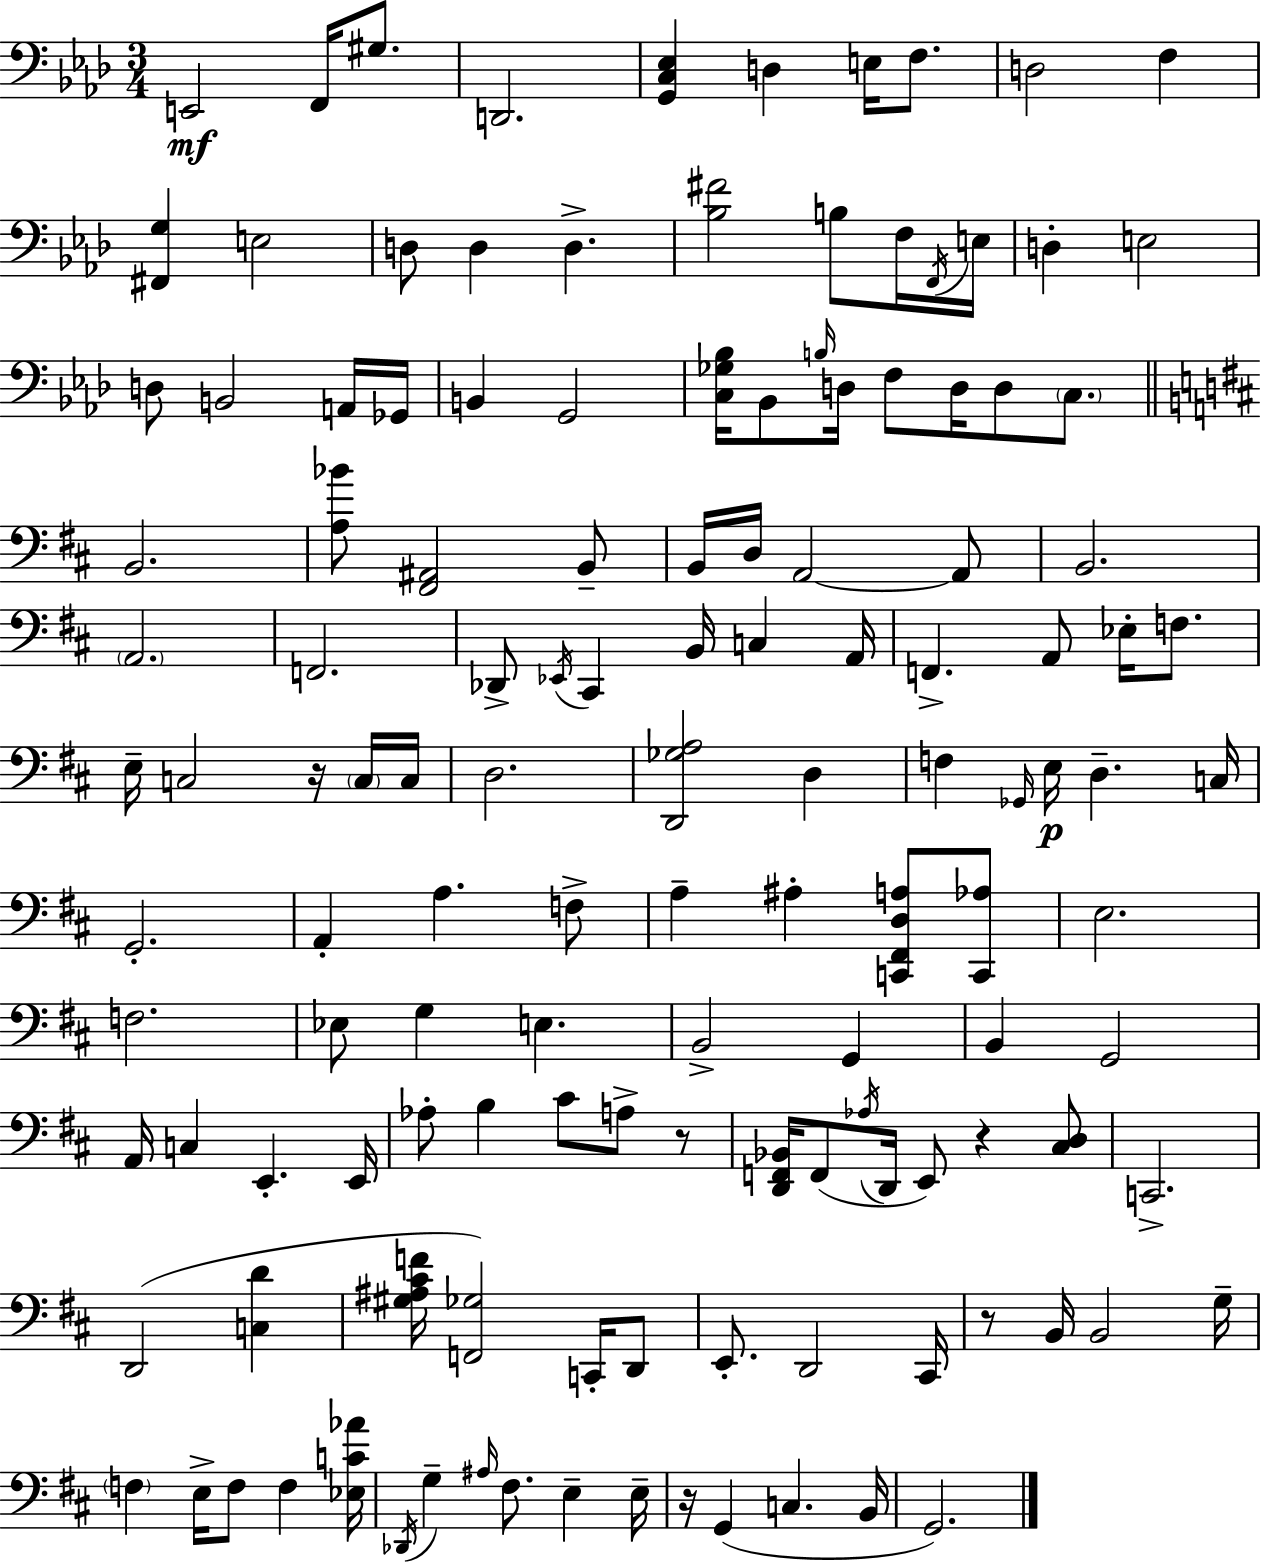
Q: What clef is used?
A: bass